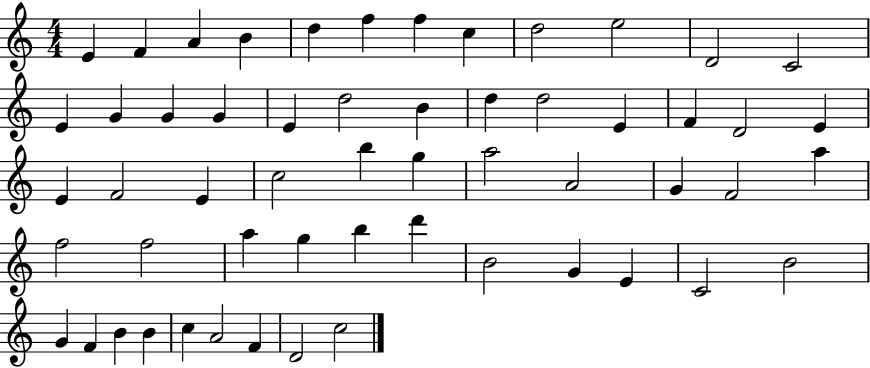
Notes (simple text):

E4/q F4/q A4/q B4/q D5/q F5/q F5/q C5/q D5/h E5/h D4/h C4/h E4/q G4/q G4/q G4/q E4/q D5/h B4/q D5/q D5/h E4/q F4/q D4/h E4/q E4/q F4/h E4/q C5/h B5/q G5/q A5/h A4/h G4/q F4/h A5/q F5/h F5/h A5/q G5/q B5/q D6/q B4/h G4/q E4/q C4/h B4/h G4/q F4/q B4/q B4/q C5/q A4/h F4/q D4/h C5/h